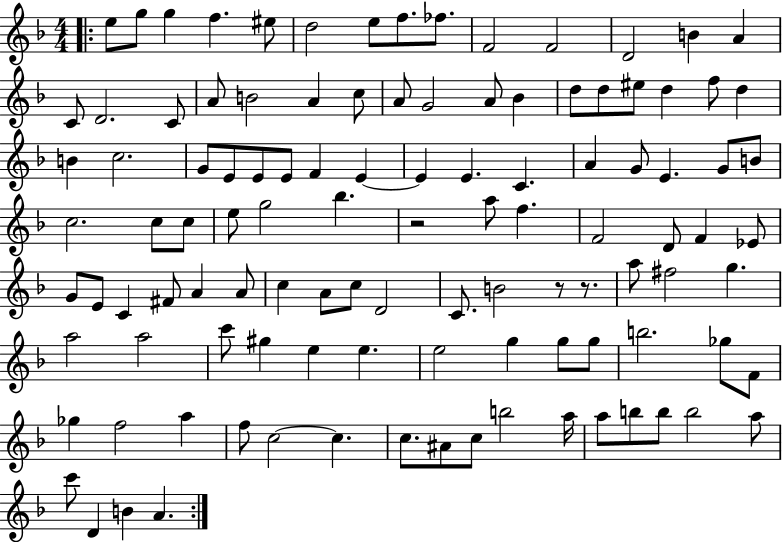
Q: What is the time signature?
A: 4/4